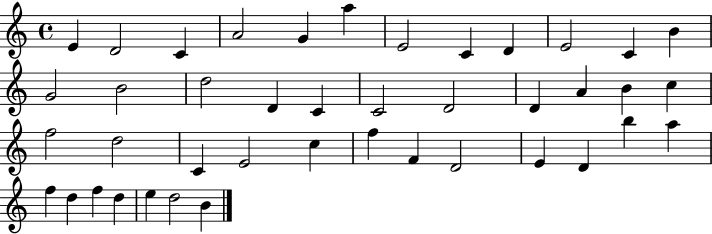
{
  \clef treble
  \time 4/4
  \defaultTimeSignature
  \key c \major
  e'4 d'2 c'4 | a'2 g'4 a''4 | e'2 c'4 d'4 | e'2 c'4 b'4 | \break g'2 b'2 | d''2 d'4 c'4 | c'2 d'2 | d'4 a'4 b'4 c''4 | \break f''2 d''2 | c'4 e'2 c''4 | f''4 f'4 d'2 | e'4 d'4 b''4 a''4 | \break f''4 d''4 f''4 d''4 | e''4 d''2 b'4 | \bar "|."
}